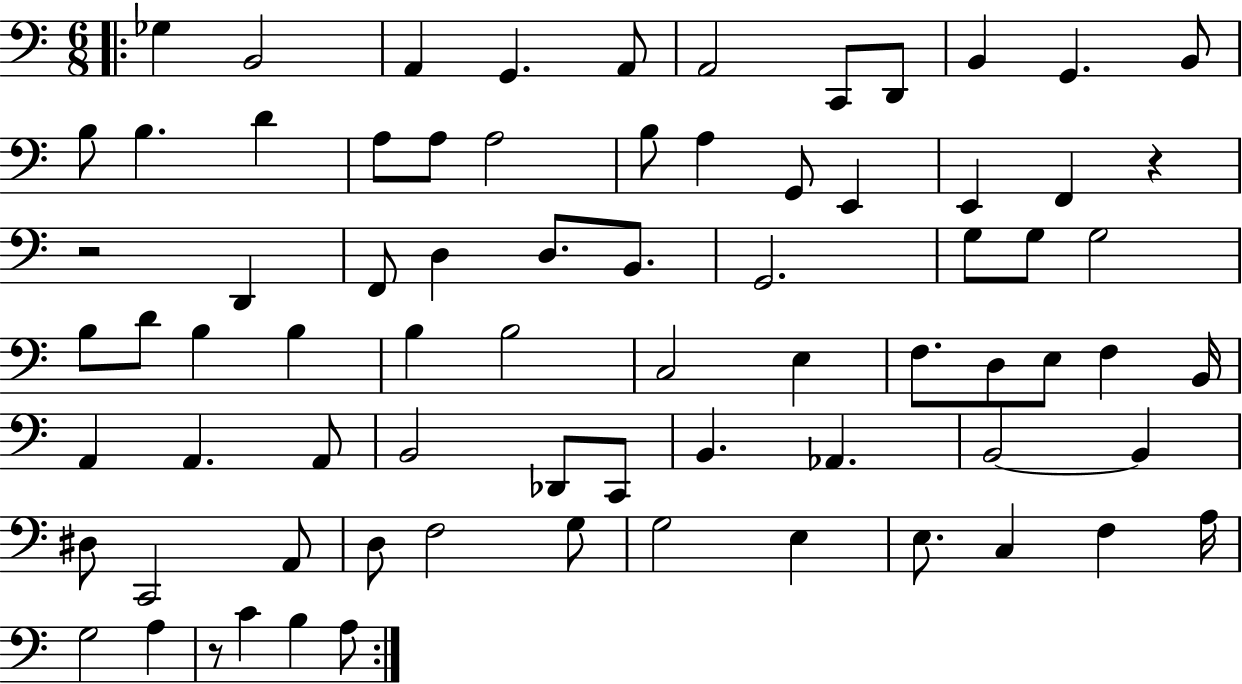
X:1
T:
M:6/8
L:1/8
K:C clef=bass
|: _G,2 B,,4 | A,,2 G,,3 A,, | A,,4 C,, D,, | B,,2 G,,3 B,, |
B, B,3 D2 | A, A, A,4 | B, A,2 G,, E,,2 | E,,2 F,,2 z2 |
z4 D,,2 | F,, D,2 D,3/2 B,,3/2 | G,,6 | G, G, G,4 |
B, D B,2 B,2 | B,2 B,4 | C,4 E,2 | F,3/2 D, E, F,2 B,,/2 |
A,,2 A,,3 A,, | B,,4 _D,, C,, | B,,3 _A,,3 | B,,4- B,,2 |
^D, C,,4 A,, | D, F,4 G, | G,4 E,2 | E,3/2 C,2 F,2 A,/2 |
G,4 A,2 | z C2 B,2 A, :|